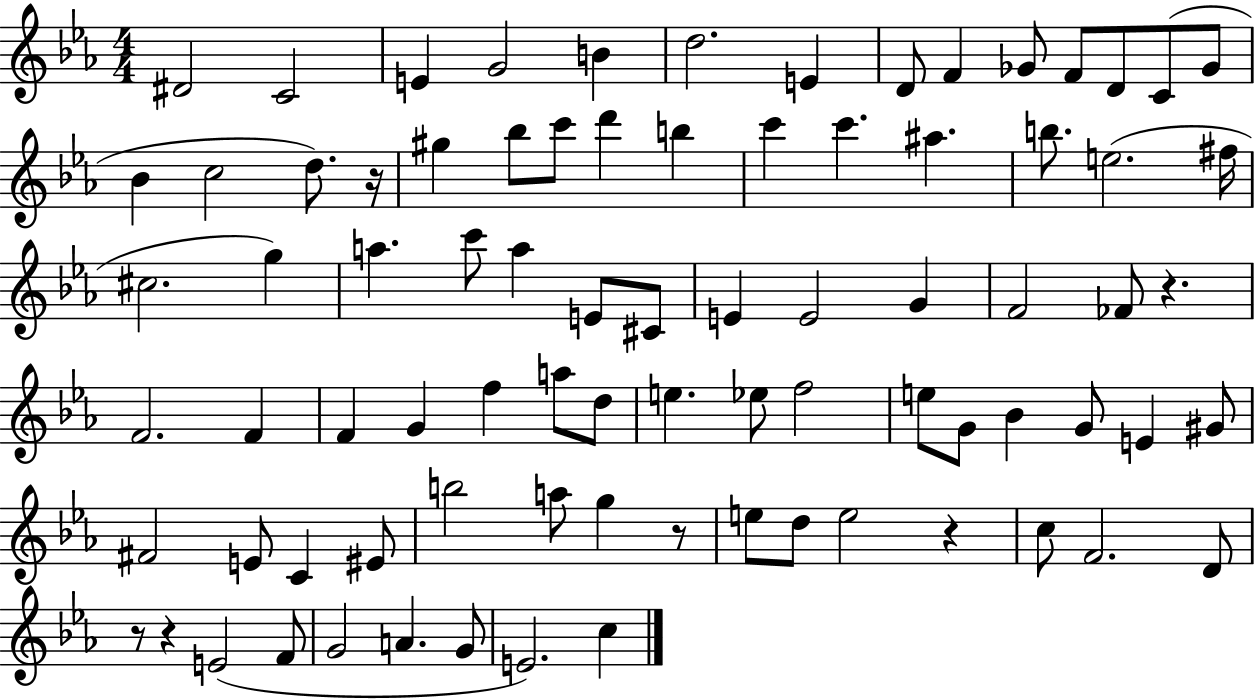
{
  \clef treble
  \numericTimeSignature
  \time 4/4
  \key ees \major
  dis'2 c'2 | e'4 g'2 b'4 | d''2. e'4 | d'8 f'4 ges'8 f'8 d'8 c'8( ges'8 | \break bes'4 c''2 d''8.) r16 | gis''4 bes''8 c'''8 d'''4 b''4 | c'''4 c'''4. ais''4. | b''8. e''2.( fis''16 | \break cis''2. g''4) | a''4. c'''8 a''4 e'8 cis'8 | e'4 e'2 g'4 | f'2 fes'8 r4. | \break f'2. f'4 | f'4 g'4 f''4 a''8 d''8 | e''4. ees''8 f''2 | e''8 g'8 bes'4 g'8 e'4 gis'8 | \break fis'2 e'8 c'4 eis'8 | b''2 a''8 g''4 r8 | e''8 d''8 e''2 r4 | c''8 f'2. d'8 | \break r8 r4 e'2( f'8 | g'2 a'4. g'8 | e'2.) c''4 | \bar "|."
}